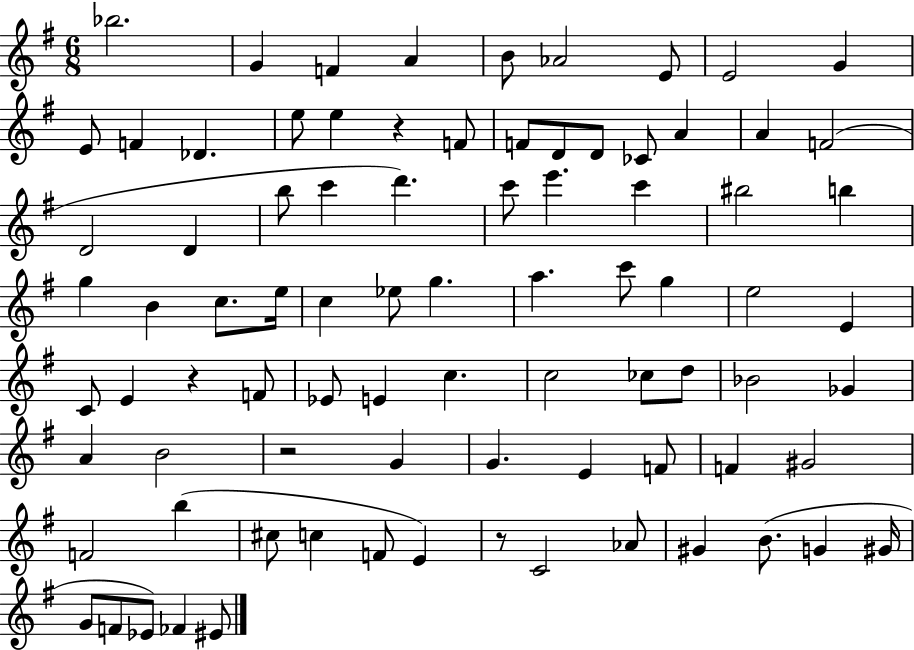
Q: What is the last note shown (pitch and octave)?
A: E#4